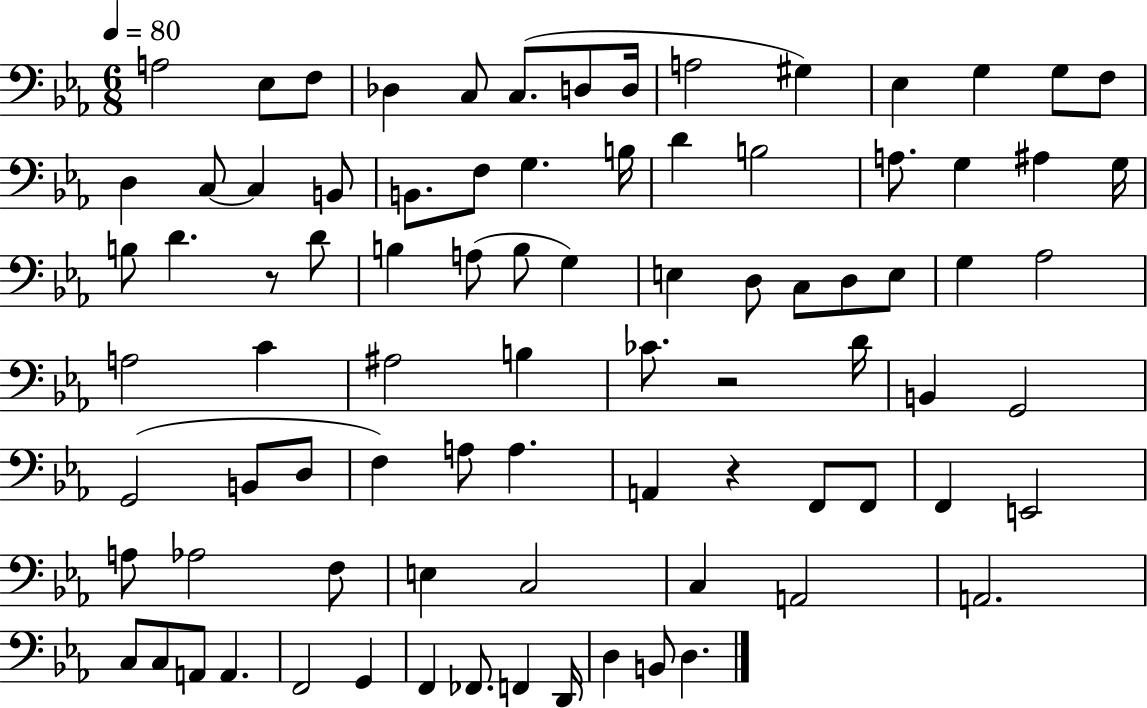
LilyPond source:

{
  \clef bass
  \numericTimeSignature
  \time 6/8
  \key ees \major
  \tempo 4 = 80
  a2 ees8 f8 | des4 c8 c8.( d8 d16 | a2 gis4) | ees4 g4 g8 f8 | \break d4 c8~ c4 b,8 | b,8. f8 g4. b16 | d'4 b2 | a8. g4 ais4 g16 | \break b8 d'4. r8 d'8 | b4 a8( b8 g4) | e4 d8 c8 d8 e8 | g4 aes2 | \break a2 c'4 | ais2 b4 | ces'8. r2 d'16 | b,4 g,2 | \break g,2( b,8 d8 | f4) a8 a4. | a,4 r4 f,8 f,8 | f,4 e,2 | \break a8 aes2 f8 | e4 c2 | c4 a,2 | a,2. | \break c8 c8 a,8 a,4. | f,2 g,4 | f,4 fes,8. f,4 d,16 | d4 b,8 d4. | \break \bar "|."
}